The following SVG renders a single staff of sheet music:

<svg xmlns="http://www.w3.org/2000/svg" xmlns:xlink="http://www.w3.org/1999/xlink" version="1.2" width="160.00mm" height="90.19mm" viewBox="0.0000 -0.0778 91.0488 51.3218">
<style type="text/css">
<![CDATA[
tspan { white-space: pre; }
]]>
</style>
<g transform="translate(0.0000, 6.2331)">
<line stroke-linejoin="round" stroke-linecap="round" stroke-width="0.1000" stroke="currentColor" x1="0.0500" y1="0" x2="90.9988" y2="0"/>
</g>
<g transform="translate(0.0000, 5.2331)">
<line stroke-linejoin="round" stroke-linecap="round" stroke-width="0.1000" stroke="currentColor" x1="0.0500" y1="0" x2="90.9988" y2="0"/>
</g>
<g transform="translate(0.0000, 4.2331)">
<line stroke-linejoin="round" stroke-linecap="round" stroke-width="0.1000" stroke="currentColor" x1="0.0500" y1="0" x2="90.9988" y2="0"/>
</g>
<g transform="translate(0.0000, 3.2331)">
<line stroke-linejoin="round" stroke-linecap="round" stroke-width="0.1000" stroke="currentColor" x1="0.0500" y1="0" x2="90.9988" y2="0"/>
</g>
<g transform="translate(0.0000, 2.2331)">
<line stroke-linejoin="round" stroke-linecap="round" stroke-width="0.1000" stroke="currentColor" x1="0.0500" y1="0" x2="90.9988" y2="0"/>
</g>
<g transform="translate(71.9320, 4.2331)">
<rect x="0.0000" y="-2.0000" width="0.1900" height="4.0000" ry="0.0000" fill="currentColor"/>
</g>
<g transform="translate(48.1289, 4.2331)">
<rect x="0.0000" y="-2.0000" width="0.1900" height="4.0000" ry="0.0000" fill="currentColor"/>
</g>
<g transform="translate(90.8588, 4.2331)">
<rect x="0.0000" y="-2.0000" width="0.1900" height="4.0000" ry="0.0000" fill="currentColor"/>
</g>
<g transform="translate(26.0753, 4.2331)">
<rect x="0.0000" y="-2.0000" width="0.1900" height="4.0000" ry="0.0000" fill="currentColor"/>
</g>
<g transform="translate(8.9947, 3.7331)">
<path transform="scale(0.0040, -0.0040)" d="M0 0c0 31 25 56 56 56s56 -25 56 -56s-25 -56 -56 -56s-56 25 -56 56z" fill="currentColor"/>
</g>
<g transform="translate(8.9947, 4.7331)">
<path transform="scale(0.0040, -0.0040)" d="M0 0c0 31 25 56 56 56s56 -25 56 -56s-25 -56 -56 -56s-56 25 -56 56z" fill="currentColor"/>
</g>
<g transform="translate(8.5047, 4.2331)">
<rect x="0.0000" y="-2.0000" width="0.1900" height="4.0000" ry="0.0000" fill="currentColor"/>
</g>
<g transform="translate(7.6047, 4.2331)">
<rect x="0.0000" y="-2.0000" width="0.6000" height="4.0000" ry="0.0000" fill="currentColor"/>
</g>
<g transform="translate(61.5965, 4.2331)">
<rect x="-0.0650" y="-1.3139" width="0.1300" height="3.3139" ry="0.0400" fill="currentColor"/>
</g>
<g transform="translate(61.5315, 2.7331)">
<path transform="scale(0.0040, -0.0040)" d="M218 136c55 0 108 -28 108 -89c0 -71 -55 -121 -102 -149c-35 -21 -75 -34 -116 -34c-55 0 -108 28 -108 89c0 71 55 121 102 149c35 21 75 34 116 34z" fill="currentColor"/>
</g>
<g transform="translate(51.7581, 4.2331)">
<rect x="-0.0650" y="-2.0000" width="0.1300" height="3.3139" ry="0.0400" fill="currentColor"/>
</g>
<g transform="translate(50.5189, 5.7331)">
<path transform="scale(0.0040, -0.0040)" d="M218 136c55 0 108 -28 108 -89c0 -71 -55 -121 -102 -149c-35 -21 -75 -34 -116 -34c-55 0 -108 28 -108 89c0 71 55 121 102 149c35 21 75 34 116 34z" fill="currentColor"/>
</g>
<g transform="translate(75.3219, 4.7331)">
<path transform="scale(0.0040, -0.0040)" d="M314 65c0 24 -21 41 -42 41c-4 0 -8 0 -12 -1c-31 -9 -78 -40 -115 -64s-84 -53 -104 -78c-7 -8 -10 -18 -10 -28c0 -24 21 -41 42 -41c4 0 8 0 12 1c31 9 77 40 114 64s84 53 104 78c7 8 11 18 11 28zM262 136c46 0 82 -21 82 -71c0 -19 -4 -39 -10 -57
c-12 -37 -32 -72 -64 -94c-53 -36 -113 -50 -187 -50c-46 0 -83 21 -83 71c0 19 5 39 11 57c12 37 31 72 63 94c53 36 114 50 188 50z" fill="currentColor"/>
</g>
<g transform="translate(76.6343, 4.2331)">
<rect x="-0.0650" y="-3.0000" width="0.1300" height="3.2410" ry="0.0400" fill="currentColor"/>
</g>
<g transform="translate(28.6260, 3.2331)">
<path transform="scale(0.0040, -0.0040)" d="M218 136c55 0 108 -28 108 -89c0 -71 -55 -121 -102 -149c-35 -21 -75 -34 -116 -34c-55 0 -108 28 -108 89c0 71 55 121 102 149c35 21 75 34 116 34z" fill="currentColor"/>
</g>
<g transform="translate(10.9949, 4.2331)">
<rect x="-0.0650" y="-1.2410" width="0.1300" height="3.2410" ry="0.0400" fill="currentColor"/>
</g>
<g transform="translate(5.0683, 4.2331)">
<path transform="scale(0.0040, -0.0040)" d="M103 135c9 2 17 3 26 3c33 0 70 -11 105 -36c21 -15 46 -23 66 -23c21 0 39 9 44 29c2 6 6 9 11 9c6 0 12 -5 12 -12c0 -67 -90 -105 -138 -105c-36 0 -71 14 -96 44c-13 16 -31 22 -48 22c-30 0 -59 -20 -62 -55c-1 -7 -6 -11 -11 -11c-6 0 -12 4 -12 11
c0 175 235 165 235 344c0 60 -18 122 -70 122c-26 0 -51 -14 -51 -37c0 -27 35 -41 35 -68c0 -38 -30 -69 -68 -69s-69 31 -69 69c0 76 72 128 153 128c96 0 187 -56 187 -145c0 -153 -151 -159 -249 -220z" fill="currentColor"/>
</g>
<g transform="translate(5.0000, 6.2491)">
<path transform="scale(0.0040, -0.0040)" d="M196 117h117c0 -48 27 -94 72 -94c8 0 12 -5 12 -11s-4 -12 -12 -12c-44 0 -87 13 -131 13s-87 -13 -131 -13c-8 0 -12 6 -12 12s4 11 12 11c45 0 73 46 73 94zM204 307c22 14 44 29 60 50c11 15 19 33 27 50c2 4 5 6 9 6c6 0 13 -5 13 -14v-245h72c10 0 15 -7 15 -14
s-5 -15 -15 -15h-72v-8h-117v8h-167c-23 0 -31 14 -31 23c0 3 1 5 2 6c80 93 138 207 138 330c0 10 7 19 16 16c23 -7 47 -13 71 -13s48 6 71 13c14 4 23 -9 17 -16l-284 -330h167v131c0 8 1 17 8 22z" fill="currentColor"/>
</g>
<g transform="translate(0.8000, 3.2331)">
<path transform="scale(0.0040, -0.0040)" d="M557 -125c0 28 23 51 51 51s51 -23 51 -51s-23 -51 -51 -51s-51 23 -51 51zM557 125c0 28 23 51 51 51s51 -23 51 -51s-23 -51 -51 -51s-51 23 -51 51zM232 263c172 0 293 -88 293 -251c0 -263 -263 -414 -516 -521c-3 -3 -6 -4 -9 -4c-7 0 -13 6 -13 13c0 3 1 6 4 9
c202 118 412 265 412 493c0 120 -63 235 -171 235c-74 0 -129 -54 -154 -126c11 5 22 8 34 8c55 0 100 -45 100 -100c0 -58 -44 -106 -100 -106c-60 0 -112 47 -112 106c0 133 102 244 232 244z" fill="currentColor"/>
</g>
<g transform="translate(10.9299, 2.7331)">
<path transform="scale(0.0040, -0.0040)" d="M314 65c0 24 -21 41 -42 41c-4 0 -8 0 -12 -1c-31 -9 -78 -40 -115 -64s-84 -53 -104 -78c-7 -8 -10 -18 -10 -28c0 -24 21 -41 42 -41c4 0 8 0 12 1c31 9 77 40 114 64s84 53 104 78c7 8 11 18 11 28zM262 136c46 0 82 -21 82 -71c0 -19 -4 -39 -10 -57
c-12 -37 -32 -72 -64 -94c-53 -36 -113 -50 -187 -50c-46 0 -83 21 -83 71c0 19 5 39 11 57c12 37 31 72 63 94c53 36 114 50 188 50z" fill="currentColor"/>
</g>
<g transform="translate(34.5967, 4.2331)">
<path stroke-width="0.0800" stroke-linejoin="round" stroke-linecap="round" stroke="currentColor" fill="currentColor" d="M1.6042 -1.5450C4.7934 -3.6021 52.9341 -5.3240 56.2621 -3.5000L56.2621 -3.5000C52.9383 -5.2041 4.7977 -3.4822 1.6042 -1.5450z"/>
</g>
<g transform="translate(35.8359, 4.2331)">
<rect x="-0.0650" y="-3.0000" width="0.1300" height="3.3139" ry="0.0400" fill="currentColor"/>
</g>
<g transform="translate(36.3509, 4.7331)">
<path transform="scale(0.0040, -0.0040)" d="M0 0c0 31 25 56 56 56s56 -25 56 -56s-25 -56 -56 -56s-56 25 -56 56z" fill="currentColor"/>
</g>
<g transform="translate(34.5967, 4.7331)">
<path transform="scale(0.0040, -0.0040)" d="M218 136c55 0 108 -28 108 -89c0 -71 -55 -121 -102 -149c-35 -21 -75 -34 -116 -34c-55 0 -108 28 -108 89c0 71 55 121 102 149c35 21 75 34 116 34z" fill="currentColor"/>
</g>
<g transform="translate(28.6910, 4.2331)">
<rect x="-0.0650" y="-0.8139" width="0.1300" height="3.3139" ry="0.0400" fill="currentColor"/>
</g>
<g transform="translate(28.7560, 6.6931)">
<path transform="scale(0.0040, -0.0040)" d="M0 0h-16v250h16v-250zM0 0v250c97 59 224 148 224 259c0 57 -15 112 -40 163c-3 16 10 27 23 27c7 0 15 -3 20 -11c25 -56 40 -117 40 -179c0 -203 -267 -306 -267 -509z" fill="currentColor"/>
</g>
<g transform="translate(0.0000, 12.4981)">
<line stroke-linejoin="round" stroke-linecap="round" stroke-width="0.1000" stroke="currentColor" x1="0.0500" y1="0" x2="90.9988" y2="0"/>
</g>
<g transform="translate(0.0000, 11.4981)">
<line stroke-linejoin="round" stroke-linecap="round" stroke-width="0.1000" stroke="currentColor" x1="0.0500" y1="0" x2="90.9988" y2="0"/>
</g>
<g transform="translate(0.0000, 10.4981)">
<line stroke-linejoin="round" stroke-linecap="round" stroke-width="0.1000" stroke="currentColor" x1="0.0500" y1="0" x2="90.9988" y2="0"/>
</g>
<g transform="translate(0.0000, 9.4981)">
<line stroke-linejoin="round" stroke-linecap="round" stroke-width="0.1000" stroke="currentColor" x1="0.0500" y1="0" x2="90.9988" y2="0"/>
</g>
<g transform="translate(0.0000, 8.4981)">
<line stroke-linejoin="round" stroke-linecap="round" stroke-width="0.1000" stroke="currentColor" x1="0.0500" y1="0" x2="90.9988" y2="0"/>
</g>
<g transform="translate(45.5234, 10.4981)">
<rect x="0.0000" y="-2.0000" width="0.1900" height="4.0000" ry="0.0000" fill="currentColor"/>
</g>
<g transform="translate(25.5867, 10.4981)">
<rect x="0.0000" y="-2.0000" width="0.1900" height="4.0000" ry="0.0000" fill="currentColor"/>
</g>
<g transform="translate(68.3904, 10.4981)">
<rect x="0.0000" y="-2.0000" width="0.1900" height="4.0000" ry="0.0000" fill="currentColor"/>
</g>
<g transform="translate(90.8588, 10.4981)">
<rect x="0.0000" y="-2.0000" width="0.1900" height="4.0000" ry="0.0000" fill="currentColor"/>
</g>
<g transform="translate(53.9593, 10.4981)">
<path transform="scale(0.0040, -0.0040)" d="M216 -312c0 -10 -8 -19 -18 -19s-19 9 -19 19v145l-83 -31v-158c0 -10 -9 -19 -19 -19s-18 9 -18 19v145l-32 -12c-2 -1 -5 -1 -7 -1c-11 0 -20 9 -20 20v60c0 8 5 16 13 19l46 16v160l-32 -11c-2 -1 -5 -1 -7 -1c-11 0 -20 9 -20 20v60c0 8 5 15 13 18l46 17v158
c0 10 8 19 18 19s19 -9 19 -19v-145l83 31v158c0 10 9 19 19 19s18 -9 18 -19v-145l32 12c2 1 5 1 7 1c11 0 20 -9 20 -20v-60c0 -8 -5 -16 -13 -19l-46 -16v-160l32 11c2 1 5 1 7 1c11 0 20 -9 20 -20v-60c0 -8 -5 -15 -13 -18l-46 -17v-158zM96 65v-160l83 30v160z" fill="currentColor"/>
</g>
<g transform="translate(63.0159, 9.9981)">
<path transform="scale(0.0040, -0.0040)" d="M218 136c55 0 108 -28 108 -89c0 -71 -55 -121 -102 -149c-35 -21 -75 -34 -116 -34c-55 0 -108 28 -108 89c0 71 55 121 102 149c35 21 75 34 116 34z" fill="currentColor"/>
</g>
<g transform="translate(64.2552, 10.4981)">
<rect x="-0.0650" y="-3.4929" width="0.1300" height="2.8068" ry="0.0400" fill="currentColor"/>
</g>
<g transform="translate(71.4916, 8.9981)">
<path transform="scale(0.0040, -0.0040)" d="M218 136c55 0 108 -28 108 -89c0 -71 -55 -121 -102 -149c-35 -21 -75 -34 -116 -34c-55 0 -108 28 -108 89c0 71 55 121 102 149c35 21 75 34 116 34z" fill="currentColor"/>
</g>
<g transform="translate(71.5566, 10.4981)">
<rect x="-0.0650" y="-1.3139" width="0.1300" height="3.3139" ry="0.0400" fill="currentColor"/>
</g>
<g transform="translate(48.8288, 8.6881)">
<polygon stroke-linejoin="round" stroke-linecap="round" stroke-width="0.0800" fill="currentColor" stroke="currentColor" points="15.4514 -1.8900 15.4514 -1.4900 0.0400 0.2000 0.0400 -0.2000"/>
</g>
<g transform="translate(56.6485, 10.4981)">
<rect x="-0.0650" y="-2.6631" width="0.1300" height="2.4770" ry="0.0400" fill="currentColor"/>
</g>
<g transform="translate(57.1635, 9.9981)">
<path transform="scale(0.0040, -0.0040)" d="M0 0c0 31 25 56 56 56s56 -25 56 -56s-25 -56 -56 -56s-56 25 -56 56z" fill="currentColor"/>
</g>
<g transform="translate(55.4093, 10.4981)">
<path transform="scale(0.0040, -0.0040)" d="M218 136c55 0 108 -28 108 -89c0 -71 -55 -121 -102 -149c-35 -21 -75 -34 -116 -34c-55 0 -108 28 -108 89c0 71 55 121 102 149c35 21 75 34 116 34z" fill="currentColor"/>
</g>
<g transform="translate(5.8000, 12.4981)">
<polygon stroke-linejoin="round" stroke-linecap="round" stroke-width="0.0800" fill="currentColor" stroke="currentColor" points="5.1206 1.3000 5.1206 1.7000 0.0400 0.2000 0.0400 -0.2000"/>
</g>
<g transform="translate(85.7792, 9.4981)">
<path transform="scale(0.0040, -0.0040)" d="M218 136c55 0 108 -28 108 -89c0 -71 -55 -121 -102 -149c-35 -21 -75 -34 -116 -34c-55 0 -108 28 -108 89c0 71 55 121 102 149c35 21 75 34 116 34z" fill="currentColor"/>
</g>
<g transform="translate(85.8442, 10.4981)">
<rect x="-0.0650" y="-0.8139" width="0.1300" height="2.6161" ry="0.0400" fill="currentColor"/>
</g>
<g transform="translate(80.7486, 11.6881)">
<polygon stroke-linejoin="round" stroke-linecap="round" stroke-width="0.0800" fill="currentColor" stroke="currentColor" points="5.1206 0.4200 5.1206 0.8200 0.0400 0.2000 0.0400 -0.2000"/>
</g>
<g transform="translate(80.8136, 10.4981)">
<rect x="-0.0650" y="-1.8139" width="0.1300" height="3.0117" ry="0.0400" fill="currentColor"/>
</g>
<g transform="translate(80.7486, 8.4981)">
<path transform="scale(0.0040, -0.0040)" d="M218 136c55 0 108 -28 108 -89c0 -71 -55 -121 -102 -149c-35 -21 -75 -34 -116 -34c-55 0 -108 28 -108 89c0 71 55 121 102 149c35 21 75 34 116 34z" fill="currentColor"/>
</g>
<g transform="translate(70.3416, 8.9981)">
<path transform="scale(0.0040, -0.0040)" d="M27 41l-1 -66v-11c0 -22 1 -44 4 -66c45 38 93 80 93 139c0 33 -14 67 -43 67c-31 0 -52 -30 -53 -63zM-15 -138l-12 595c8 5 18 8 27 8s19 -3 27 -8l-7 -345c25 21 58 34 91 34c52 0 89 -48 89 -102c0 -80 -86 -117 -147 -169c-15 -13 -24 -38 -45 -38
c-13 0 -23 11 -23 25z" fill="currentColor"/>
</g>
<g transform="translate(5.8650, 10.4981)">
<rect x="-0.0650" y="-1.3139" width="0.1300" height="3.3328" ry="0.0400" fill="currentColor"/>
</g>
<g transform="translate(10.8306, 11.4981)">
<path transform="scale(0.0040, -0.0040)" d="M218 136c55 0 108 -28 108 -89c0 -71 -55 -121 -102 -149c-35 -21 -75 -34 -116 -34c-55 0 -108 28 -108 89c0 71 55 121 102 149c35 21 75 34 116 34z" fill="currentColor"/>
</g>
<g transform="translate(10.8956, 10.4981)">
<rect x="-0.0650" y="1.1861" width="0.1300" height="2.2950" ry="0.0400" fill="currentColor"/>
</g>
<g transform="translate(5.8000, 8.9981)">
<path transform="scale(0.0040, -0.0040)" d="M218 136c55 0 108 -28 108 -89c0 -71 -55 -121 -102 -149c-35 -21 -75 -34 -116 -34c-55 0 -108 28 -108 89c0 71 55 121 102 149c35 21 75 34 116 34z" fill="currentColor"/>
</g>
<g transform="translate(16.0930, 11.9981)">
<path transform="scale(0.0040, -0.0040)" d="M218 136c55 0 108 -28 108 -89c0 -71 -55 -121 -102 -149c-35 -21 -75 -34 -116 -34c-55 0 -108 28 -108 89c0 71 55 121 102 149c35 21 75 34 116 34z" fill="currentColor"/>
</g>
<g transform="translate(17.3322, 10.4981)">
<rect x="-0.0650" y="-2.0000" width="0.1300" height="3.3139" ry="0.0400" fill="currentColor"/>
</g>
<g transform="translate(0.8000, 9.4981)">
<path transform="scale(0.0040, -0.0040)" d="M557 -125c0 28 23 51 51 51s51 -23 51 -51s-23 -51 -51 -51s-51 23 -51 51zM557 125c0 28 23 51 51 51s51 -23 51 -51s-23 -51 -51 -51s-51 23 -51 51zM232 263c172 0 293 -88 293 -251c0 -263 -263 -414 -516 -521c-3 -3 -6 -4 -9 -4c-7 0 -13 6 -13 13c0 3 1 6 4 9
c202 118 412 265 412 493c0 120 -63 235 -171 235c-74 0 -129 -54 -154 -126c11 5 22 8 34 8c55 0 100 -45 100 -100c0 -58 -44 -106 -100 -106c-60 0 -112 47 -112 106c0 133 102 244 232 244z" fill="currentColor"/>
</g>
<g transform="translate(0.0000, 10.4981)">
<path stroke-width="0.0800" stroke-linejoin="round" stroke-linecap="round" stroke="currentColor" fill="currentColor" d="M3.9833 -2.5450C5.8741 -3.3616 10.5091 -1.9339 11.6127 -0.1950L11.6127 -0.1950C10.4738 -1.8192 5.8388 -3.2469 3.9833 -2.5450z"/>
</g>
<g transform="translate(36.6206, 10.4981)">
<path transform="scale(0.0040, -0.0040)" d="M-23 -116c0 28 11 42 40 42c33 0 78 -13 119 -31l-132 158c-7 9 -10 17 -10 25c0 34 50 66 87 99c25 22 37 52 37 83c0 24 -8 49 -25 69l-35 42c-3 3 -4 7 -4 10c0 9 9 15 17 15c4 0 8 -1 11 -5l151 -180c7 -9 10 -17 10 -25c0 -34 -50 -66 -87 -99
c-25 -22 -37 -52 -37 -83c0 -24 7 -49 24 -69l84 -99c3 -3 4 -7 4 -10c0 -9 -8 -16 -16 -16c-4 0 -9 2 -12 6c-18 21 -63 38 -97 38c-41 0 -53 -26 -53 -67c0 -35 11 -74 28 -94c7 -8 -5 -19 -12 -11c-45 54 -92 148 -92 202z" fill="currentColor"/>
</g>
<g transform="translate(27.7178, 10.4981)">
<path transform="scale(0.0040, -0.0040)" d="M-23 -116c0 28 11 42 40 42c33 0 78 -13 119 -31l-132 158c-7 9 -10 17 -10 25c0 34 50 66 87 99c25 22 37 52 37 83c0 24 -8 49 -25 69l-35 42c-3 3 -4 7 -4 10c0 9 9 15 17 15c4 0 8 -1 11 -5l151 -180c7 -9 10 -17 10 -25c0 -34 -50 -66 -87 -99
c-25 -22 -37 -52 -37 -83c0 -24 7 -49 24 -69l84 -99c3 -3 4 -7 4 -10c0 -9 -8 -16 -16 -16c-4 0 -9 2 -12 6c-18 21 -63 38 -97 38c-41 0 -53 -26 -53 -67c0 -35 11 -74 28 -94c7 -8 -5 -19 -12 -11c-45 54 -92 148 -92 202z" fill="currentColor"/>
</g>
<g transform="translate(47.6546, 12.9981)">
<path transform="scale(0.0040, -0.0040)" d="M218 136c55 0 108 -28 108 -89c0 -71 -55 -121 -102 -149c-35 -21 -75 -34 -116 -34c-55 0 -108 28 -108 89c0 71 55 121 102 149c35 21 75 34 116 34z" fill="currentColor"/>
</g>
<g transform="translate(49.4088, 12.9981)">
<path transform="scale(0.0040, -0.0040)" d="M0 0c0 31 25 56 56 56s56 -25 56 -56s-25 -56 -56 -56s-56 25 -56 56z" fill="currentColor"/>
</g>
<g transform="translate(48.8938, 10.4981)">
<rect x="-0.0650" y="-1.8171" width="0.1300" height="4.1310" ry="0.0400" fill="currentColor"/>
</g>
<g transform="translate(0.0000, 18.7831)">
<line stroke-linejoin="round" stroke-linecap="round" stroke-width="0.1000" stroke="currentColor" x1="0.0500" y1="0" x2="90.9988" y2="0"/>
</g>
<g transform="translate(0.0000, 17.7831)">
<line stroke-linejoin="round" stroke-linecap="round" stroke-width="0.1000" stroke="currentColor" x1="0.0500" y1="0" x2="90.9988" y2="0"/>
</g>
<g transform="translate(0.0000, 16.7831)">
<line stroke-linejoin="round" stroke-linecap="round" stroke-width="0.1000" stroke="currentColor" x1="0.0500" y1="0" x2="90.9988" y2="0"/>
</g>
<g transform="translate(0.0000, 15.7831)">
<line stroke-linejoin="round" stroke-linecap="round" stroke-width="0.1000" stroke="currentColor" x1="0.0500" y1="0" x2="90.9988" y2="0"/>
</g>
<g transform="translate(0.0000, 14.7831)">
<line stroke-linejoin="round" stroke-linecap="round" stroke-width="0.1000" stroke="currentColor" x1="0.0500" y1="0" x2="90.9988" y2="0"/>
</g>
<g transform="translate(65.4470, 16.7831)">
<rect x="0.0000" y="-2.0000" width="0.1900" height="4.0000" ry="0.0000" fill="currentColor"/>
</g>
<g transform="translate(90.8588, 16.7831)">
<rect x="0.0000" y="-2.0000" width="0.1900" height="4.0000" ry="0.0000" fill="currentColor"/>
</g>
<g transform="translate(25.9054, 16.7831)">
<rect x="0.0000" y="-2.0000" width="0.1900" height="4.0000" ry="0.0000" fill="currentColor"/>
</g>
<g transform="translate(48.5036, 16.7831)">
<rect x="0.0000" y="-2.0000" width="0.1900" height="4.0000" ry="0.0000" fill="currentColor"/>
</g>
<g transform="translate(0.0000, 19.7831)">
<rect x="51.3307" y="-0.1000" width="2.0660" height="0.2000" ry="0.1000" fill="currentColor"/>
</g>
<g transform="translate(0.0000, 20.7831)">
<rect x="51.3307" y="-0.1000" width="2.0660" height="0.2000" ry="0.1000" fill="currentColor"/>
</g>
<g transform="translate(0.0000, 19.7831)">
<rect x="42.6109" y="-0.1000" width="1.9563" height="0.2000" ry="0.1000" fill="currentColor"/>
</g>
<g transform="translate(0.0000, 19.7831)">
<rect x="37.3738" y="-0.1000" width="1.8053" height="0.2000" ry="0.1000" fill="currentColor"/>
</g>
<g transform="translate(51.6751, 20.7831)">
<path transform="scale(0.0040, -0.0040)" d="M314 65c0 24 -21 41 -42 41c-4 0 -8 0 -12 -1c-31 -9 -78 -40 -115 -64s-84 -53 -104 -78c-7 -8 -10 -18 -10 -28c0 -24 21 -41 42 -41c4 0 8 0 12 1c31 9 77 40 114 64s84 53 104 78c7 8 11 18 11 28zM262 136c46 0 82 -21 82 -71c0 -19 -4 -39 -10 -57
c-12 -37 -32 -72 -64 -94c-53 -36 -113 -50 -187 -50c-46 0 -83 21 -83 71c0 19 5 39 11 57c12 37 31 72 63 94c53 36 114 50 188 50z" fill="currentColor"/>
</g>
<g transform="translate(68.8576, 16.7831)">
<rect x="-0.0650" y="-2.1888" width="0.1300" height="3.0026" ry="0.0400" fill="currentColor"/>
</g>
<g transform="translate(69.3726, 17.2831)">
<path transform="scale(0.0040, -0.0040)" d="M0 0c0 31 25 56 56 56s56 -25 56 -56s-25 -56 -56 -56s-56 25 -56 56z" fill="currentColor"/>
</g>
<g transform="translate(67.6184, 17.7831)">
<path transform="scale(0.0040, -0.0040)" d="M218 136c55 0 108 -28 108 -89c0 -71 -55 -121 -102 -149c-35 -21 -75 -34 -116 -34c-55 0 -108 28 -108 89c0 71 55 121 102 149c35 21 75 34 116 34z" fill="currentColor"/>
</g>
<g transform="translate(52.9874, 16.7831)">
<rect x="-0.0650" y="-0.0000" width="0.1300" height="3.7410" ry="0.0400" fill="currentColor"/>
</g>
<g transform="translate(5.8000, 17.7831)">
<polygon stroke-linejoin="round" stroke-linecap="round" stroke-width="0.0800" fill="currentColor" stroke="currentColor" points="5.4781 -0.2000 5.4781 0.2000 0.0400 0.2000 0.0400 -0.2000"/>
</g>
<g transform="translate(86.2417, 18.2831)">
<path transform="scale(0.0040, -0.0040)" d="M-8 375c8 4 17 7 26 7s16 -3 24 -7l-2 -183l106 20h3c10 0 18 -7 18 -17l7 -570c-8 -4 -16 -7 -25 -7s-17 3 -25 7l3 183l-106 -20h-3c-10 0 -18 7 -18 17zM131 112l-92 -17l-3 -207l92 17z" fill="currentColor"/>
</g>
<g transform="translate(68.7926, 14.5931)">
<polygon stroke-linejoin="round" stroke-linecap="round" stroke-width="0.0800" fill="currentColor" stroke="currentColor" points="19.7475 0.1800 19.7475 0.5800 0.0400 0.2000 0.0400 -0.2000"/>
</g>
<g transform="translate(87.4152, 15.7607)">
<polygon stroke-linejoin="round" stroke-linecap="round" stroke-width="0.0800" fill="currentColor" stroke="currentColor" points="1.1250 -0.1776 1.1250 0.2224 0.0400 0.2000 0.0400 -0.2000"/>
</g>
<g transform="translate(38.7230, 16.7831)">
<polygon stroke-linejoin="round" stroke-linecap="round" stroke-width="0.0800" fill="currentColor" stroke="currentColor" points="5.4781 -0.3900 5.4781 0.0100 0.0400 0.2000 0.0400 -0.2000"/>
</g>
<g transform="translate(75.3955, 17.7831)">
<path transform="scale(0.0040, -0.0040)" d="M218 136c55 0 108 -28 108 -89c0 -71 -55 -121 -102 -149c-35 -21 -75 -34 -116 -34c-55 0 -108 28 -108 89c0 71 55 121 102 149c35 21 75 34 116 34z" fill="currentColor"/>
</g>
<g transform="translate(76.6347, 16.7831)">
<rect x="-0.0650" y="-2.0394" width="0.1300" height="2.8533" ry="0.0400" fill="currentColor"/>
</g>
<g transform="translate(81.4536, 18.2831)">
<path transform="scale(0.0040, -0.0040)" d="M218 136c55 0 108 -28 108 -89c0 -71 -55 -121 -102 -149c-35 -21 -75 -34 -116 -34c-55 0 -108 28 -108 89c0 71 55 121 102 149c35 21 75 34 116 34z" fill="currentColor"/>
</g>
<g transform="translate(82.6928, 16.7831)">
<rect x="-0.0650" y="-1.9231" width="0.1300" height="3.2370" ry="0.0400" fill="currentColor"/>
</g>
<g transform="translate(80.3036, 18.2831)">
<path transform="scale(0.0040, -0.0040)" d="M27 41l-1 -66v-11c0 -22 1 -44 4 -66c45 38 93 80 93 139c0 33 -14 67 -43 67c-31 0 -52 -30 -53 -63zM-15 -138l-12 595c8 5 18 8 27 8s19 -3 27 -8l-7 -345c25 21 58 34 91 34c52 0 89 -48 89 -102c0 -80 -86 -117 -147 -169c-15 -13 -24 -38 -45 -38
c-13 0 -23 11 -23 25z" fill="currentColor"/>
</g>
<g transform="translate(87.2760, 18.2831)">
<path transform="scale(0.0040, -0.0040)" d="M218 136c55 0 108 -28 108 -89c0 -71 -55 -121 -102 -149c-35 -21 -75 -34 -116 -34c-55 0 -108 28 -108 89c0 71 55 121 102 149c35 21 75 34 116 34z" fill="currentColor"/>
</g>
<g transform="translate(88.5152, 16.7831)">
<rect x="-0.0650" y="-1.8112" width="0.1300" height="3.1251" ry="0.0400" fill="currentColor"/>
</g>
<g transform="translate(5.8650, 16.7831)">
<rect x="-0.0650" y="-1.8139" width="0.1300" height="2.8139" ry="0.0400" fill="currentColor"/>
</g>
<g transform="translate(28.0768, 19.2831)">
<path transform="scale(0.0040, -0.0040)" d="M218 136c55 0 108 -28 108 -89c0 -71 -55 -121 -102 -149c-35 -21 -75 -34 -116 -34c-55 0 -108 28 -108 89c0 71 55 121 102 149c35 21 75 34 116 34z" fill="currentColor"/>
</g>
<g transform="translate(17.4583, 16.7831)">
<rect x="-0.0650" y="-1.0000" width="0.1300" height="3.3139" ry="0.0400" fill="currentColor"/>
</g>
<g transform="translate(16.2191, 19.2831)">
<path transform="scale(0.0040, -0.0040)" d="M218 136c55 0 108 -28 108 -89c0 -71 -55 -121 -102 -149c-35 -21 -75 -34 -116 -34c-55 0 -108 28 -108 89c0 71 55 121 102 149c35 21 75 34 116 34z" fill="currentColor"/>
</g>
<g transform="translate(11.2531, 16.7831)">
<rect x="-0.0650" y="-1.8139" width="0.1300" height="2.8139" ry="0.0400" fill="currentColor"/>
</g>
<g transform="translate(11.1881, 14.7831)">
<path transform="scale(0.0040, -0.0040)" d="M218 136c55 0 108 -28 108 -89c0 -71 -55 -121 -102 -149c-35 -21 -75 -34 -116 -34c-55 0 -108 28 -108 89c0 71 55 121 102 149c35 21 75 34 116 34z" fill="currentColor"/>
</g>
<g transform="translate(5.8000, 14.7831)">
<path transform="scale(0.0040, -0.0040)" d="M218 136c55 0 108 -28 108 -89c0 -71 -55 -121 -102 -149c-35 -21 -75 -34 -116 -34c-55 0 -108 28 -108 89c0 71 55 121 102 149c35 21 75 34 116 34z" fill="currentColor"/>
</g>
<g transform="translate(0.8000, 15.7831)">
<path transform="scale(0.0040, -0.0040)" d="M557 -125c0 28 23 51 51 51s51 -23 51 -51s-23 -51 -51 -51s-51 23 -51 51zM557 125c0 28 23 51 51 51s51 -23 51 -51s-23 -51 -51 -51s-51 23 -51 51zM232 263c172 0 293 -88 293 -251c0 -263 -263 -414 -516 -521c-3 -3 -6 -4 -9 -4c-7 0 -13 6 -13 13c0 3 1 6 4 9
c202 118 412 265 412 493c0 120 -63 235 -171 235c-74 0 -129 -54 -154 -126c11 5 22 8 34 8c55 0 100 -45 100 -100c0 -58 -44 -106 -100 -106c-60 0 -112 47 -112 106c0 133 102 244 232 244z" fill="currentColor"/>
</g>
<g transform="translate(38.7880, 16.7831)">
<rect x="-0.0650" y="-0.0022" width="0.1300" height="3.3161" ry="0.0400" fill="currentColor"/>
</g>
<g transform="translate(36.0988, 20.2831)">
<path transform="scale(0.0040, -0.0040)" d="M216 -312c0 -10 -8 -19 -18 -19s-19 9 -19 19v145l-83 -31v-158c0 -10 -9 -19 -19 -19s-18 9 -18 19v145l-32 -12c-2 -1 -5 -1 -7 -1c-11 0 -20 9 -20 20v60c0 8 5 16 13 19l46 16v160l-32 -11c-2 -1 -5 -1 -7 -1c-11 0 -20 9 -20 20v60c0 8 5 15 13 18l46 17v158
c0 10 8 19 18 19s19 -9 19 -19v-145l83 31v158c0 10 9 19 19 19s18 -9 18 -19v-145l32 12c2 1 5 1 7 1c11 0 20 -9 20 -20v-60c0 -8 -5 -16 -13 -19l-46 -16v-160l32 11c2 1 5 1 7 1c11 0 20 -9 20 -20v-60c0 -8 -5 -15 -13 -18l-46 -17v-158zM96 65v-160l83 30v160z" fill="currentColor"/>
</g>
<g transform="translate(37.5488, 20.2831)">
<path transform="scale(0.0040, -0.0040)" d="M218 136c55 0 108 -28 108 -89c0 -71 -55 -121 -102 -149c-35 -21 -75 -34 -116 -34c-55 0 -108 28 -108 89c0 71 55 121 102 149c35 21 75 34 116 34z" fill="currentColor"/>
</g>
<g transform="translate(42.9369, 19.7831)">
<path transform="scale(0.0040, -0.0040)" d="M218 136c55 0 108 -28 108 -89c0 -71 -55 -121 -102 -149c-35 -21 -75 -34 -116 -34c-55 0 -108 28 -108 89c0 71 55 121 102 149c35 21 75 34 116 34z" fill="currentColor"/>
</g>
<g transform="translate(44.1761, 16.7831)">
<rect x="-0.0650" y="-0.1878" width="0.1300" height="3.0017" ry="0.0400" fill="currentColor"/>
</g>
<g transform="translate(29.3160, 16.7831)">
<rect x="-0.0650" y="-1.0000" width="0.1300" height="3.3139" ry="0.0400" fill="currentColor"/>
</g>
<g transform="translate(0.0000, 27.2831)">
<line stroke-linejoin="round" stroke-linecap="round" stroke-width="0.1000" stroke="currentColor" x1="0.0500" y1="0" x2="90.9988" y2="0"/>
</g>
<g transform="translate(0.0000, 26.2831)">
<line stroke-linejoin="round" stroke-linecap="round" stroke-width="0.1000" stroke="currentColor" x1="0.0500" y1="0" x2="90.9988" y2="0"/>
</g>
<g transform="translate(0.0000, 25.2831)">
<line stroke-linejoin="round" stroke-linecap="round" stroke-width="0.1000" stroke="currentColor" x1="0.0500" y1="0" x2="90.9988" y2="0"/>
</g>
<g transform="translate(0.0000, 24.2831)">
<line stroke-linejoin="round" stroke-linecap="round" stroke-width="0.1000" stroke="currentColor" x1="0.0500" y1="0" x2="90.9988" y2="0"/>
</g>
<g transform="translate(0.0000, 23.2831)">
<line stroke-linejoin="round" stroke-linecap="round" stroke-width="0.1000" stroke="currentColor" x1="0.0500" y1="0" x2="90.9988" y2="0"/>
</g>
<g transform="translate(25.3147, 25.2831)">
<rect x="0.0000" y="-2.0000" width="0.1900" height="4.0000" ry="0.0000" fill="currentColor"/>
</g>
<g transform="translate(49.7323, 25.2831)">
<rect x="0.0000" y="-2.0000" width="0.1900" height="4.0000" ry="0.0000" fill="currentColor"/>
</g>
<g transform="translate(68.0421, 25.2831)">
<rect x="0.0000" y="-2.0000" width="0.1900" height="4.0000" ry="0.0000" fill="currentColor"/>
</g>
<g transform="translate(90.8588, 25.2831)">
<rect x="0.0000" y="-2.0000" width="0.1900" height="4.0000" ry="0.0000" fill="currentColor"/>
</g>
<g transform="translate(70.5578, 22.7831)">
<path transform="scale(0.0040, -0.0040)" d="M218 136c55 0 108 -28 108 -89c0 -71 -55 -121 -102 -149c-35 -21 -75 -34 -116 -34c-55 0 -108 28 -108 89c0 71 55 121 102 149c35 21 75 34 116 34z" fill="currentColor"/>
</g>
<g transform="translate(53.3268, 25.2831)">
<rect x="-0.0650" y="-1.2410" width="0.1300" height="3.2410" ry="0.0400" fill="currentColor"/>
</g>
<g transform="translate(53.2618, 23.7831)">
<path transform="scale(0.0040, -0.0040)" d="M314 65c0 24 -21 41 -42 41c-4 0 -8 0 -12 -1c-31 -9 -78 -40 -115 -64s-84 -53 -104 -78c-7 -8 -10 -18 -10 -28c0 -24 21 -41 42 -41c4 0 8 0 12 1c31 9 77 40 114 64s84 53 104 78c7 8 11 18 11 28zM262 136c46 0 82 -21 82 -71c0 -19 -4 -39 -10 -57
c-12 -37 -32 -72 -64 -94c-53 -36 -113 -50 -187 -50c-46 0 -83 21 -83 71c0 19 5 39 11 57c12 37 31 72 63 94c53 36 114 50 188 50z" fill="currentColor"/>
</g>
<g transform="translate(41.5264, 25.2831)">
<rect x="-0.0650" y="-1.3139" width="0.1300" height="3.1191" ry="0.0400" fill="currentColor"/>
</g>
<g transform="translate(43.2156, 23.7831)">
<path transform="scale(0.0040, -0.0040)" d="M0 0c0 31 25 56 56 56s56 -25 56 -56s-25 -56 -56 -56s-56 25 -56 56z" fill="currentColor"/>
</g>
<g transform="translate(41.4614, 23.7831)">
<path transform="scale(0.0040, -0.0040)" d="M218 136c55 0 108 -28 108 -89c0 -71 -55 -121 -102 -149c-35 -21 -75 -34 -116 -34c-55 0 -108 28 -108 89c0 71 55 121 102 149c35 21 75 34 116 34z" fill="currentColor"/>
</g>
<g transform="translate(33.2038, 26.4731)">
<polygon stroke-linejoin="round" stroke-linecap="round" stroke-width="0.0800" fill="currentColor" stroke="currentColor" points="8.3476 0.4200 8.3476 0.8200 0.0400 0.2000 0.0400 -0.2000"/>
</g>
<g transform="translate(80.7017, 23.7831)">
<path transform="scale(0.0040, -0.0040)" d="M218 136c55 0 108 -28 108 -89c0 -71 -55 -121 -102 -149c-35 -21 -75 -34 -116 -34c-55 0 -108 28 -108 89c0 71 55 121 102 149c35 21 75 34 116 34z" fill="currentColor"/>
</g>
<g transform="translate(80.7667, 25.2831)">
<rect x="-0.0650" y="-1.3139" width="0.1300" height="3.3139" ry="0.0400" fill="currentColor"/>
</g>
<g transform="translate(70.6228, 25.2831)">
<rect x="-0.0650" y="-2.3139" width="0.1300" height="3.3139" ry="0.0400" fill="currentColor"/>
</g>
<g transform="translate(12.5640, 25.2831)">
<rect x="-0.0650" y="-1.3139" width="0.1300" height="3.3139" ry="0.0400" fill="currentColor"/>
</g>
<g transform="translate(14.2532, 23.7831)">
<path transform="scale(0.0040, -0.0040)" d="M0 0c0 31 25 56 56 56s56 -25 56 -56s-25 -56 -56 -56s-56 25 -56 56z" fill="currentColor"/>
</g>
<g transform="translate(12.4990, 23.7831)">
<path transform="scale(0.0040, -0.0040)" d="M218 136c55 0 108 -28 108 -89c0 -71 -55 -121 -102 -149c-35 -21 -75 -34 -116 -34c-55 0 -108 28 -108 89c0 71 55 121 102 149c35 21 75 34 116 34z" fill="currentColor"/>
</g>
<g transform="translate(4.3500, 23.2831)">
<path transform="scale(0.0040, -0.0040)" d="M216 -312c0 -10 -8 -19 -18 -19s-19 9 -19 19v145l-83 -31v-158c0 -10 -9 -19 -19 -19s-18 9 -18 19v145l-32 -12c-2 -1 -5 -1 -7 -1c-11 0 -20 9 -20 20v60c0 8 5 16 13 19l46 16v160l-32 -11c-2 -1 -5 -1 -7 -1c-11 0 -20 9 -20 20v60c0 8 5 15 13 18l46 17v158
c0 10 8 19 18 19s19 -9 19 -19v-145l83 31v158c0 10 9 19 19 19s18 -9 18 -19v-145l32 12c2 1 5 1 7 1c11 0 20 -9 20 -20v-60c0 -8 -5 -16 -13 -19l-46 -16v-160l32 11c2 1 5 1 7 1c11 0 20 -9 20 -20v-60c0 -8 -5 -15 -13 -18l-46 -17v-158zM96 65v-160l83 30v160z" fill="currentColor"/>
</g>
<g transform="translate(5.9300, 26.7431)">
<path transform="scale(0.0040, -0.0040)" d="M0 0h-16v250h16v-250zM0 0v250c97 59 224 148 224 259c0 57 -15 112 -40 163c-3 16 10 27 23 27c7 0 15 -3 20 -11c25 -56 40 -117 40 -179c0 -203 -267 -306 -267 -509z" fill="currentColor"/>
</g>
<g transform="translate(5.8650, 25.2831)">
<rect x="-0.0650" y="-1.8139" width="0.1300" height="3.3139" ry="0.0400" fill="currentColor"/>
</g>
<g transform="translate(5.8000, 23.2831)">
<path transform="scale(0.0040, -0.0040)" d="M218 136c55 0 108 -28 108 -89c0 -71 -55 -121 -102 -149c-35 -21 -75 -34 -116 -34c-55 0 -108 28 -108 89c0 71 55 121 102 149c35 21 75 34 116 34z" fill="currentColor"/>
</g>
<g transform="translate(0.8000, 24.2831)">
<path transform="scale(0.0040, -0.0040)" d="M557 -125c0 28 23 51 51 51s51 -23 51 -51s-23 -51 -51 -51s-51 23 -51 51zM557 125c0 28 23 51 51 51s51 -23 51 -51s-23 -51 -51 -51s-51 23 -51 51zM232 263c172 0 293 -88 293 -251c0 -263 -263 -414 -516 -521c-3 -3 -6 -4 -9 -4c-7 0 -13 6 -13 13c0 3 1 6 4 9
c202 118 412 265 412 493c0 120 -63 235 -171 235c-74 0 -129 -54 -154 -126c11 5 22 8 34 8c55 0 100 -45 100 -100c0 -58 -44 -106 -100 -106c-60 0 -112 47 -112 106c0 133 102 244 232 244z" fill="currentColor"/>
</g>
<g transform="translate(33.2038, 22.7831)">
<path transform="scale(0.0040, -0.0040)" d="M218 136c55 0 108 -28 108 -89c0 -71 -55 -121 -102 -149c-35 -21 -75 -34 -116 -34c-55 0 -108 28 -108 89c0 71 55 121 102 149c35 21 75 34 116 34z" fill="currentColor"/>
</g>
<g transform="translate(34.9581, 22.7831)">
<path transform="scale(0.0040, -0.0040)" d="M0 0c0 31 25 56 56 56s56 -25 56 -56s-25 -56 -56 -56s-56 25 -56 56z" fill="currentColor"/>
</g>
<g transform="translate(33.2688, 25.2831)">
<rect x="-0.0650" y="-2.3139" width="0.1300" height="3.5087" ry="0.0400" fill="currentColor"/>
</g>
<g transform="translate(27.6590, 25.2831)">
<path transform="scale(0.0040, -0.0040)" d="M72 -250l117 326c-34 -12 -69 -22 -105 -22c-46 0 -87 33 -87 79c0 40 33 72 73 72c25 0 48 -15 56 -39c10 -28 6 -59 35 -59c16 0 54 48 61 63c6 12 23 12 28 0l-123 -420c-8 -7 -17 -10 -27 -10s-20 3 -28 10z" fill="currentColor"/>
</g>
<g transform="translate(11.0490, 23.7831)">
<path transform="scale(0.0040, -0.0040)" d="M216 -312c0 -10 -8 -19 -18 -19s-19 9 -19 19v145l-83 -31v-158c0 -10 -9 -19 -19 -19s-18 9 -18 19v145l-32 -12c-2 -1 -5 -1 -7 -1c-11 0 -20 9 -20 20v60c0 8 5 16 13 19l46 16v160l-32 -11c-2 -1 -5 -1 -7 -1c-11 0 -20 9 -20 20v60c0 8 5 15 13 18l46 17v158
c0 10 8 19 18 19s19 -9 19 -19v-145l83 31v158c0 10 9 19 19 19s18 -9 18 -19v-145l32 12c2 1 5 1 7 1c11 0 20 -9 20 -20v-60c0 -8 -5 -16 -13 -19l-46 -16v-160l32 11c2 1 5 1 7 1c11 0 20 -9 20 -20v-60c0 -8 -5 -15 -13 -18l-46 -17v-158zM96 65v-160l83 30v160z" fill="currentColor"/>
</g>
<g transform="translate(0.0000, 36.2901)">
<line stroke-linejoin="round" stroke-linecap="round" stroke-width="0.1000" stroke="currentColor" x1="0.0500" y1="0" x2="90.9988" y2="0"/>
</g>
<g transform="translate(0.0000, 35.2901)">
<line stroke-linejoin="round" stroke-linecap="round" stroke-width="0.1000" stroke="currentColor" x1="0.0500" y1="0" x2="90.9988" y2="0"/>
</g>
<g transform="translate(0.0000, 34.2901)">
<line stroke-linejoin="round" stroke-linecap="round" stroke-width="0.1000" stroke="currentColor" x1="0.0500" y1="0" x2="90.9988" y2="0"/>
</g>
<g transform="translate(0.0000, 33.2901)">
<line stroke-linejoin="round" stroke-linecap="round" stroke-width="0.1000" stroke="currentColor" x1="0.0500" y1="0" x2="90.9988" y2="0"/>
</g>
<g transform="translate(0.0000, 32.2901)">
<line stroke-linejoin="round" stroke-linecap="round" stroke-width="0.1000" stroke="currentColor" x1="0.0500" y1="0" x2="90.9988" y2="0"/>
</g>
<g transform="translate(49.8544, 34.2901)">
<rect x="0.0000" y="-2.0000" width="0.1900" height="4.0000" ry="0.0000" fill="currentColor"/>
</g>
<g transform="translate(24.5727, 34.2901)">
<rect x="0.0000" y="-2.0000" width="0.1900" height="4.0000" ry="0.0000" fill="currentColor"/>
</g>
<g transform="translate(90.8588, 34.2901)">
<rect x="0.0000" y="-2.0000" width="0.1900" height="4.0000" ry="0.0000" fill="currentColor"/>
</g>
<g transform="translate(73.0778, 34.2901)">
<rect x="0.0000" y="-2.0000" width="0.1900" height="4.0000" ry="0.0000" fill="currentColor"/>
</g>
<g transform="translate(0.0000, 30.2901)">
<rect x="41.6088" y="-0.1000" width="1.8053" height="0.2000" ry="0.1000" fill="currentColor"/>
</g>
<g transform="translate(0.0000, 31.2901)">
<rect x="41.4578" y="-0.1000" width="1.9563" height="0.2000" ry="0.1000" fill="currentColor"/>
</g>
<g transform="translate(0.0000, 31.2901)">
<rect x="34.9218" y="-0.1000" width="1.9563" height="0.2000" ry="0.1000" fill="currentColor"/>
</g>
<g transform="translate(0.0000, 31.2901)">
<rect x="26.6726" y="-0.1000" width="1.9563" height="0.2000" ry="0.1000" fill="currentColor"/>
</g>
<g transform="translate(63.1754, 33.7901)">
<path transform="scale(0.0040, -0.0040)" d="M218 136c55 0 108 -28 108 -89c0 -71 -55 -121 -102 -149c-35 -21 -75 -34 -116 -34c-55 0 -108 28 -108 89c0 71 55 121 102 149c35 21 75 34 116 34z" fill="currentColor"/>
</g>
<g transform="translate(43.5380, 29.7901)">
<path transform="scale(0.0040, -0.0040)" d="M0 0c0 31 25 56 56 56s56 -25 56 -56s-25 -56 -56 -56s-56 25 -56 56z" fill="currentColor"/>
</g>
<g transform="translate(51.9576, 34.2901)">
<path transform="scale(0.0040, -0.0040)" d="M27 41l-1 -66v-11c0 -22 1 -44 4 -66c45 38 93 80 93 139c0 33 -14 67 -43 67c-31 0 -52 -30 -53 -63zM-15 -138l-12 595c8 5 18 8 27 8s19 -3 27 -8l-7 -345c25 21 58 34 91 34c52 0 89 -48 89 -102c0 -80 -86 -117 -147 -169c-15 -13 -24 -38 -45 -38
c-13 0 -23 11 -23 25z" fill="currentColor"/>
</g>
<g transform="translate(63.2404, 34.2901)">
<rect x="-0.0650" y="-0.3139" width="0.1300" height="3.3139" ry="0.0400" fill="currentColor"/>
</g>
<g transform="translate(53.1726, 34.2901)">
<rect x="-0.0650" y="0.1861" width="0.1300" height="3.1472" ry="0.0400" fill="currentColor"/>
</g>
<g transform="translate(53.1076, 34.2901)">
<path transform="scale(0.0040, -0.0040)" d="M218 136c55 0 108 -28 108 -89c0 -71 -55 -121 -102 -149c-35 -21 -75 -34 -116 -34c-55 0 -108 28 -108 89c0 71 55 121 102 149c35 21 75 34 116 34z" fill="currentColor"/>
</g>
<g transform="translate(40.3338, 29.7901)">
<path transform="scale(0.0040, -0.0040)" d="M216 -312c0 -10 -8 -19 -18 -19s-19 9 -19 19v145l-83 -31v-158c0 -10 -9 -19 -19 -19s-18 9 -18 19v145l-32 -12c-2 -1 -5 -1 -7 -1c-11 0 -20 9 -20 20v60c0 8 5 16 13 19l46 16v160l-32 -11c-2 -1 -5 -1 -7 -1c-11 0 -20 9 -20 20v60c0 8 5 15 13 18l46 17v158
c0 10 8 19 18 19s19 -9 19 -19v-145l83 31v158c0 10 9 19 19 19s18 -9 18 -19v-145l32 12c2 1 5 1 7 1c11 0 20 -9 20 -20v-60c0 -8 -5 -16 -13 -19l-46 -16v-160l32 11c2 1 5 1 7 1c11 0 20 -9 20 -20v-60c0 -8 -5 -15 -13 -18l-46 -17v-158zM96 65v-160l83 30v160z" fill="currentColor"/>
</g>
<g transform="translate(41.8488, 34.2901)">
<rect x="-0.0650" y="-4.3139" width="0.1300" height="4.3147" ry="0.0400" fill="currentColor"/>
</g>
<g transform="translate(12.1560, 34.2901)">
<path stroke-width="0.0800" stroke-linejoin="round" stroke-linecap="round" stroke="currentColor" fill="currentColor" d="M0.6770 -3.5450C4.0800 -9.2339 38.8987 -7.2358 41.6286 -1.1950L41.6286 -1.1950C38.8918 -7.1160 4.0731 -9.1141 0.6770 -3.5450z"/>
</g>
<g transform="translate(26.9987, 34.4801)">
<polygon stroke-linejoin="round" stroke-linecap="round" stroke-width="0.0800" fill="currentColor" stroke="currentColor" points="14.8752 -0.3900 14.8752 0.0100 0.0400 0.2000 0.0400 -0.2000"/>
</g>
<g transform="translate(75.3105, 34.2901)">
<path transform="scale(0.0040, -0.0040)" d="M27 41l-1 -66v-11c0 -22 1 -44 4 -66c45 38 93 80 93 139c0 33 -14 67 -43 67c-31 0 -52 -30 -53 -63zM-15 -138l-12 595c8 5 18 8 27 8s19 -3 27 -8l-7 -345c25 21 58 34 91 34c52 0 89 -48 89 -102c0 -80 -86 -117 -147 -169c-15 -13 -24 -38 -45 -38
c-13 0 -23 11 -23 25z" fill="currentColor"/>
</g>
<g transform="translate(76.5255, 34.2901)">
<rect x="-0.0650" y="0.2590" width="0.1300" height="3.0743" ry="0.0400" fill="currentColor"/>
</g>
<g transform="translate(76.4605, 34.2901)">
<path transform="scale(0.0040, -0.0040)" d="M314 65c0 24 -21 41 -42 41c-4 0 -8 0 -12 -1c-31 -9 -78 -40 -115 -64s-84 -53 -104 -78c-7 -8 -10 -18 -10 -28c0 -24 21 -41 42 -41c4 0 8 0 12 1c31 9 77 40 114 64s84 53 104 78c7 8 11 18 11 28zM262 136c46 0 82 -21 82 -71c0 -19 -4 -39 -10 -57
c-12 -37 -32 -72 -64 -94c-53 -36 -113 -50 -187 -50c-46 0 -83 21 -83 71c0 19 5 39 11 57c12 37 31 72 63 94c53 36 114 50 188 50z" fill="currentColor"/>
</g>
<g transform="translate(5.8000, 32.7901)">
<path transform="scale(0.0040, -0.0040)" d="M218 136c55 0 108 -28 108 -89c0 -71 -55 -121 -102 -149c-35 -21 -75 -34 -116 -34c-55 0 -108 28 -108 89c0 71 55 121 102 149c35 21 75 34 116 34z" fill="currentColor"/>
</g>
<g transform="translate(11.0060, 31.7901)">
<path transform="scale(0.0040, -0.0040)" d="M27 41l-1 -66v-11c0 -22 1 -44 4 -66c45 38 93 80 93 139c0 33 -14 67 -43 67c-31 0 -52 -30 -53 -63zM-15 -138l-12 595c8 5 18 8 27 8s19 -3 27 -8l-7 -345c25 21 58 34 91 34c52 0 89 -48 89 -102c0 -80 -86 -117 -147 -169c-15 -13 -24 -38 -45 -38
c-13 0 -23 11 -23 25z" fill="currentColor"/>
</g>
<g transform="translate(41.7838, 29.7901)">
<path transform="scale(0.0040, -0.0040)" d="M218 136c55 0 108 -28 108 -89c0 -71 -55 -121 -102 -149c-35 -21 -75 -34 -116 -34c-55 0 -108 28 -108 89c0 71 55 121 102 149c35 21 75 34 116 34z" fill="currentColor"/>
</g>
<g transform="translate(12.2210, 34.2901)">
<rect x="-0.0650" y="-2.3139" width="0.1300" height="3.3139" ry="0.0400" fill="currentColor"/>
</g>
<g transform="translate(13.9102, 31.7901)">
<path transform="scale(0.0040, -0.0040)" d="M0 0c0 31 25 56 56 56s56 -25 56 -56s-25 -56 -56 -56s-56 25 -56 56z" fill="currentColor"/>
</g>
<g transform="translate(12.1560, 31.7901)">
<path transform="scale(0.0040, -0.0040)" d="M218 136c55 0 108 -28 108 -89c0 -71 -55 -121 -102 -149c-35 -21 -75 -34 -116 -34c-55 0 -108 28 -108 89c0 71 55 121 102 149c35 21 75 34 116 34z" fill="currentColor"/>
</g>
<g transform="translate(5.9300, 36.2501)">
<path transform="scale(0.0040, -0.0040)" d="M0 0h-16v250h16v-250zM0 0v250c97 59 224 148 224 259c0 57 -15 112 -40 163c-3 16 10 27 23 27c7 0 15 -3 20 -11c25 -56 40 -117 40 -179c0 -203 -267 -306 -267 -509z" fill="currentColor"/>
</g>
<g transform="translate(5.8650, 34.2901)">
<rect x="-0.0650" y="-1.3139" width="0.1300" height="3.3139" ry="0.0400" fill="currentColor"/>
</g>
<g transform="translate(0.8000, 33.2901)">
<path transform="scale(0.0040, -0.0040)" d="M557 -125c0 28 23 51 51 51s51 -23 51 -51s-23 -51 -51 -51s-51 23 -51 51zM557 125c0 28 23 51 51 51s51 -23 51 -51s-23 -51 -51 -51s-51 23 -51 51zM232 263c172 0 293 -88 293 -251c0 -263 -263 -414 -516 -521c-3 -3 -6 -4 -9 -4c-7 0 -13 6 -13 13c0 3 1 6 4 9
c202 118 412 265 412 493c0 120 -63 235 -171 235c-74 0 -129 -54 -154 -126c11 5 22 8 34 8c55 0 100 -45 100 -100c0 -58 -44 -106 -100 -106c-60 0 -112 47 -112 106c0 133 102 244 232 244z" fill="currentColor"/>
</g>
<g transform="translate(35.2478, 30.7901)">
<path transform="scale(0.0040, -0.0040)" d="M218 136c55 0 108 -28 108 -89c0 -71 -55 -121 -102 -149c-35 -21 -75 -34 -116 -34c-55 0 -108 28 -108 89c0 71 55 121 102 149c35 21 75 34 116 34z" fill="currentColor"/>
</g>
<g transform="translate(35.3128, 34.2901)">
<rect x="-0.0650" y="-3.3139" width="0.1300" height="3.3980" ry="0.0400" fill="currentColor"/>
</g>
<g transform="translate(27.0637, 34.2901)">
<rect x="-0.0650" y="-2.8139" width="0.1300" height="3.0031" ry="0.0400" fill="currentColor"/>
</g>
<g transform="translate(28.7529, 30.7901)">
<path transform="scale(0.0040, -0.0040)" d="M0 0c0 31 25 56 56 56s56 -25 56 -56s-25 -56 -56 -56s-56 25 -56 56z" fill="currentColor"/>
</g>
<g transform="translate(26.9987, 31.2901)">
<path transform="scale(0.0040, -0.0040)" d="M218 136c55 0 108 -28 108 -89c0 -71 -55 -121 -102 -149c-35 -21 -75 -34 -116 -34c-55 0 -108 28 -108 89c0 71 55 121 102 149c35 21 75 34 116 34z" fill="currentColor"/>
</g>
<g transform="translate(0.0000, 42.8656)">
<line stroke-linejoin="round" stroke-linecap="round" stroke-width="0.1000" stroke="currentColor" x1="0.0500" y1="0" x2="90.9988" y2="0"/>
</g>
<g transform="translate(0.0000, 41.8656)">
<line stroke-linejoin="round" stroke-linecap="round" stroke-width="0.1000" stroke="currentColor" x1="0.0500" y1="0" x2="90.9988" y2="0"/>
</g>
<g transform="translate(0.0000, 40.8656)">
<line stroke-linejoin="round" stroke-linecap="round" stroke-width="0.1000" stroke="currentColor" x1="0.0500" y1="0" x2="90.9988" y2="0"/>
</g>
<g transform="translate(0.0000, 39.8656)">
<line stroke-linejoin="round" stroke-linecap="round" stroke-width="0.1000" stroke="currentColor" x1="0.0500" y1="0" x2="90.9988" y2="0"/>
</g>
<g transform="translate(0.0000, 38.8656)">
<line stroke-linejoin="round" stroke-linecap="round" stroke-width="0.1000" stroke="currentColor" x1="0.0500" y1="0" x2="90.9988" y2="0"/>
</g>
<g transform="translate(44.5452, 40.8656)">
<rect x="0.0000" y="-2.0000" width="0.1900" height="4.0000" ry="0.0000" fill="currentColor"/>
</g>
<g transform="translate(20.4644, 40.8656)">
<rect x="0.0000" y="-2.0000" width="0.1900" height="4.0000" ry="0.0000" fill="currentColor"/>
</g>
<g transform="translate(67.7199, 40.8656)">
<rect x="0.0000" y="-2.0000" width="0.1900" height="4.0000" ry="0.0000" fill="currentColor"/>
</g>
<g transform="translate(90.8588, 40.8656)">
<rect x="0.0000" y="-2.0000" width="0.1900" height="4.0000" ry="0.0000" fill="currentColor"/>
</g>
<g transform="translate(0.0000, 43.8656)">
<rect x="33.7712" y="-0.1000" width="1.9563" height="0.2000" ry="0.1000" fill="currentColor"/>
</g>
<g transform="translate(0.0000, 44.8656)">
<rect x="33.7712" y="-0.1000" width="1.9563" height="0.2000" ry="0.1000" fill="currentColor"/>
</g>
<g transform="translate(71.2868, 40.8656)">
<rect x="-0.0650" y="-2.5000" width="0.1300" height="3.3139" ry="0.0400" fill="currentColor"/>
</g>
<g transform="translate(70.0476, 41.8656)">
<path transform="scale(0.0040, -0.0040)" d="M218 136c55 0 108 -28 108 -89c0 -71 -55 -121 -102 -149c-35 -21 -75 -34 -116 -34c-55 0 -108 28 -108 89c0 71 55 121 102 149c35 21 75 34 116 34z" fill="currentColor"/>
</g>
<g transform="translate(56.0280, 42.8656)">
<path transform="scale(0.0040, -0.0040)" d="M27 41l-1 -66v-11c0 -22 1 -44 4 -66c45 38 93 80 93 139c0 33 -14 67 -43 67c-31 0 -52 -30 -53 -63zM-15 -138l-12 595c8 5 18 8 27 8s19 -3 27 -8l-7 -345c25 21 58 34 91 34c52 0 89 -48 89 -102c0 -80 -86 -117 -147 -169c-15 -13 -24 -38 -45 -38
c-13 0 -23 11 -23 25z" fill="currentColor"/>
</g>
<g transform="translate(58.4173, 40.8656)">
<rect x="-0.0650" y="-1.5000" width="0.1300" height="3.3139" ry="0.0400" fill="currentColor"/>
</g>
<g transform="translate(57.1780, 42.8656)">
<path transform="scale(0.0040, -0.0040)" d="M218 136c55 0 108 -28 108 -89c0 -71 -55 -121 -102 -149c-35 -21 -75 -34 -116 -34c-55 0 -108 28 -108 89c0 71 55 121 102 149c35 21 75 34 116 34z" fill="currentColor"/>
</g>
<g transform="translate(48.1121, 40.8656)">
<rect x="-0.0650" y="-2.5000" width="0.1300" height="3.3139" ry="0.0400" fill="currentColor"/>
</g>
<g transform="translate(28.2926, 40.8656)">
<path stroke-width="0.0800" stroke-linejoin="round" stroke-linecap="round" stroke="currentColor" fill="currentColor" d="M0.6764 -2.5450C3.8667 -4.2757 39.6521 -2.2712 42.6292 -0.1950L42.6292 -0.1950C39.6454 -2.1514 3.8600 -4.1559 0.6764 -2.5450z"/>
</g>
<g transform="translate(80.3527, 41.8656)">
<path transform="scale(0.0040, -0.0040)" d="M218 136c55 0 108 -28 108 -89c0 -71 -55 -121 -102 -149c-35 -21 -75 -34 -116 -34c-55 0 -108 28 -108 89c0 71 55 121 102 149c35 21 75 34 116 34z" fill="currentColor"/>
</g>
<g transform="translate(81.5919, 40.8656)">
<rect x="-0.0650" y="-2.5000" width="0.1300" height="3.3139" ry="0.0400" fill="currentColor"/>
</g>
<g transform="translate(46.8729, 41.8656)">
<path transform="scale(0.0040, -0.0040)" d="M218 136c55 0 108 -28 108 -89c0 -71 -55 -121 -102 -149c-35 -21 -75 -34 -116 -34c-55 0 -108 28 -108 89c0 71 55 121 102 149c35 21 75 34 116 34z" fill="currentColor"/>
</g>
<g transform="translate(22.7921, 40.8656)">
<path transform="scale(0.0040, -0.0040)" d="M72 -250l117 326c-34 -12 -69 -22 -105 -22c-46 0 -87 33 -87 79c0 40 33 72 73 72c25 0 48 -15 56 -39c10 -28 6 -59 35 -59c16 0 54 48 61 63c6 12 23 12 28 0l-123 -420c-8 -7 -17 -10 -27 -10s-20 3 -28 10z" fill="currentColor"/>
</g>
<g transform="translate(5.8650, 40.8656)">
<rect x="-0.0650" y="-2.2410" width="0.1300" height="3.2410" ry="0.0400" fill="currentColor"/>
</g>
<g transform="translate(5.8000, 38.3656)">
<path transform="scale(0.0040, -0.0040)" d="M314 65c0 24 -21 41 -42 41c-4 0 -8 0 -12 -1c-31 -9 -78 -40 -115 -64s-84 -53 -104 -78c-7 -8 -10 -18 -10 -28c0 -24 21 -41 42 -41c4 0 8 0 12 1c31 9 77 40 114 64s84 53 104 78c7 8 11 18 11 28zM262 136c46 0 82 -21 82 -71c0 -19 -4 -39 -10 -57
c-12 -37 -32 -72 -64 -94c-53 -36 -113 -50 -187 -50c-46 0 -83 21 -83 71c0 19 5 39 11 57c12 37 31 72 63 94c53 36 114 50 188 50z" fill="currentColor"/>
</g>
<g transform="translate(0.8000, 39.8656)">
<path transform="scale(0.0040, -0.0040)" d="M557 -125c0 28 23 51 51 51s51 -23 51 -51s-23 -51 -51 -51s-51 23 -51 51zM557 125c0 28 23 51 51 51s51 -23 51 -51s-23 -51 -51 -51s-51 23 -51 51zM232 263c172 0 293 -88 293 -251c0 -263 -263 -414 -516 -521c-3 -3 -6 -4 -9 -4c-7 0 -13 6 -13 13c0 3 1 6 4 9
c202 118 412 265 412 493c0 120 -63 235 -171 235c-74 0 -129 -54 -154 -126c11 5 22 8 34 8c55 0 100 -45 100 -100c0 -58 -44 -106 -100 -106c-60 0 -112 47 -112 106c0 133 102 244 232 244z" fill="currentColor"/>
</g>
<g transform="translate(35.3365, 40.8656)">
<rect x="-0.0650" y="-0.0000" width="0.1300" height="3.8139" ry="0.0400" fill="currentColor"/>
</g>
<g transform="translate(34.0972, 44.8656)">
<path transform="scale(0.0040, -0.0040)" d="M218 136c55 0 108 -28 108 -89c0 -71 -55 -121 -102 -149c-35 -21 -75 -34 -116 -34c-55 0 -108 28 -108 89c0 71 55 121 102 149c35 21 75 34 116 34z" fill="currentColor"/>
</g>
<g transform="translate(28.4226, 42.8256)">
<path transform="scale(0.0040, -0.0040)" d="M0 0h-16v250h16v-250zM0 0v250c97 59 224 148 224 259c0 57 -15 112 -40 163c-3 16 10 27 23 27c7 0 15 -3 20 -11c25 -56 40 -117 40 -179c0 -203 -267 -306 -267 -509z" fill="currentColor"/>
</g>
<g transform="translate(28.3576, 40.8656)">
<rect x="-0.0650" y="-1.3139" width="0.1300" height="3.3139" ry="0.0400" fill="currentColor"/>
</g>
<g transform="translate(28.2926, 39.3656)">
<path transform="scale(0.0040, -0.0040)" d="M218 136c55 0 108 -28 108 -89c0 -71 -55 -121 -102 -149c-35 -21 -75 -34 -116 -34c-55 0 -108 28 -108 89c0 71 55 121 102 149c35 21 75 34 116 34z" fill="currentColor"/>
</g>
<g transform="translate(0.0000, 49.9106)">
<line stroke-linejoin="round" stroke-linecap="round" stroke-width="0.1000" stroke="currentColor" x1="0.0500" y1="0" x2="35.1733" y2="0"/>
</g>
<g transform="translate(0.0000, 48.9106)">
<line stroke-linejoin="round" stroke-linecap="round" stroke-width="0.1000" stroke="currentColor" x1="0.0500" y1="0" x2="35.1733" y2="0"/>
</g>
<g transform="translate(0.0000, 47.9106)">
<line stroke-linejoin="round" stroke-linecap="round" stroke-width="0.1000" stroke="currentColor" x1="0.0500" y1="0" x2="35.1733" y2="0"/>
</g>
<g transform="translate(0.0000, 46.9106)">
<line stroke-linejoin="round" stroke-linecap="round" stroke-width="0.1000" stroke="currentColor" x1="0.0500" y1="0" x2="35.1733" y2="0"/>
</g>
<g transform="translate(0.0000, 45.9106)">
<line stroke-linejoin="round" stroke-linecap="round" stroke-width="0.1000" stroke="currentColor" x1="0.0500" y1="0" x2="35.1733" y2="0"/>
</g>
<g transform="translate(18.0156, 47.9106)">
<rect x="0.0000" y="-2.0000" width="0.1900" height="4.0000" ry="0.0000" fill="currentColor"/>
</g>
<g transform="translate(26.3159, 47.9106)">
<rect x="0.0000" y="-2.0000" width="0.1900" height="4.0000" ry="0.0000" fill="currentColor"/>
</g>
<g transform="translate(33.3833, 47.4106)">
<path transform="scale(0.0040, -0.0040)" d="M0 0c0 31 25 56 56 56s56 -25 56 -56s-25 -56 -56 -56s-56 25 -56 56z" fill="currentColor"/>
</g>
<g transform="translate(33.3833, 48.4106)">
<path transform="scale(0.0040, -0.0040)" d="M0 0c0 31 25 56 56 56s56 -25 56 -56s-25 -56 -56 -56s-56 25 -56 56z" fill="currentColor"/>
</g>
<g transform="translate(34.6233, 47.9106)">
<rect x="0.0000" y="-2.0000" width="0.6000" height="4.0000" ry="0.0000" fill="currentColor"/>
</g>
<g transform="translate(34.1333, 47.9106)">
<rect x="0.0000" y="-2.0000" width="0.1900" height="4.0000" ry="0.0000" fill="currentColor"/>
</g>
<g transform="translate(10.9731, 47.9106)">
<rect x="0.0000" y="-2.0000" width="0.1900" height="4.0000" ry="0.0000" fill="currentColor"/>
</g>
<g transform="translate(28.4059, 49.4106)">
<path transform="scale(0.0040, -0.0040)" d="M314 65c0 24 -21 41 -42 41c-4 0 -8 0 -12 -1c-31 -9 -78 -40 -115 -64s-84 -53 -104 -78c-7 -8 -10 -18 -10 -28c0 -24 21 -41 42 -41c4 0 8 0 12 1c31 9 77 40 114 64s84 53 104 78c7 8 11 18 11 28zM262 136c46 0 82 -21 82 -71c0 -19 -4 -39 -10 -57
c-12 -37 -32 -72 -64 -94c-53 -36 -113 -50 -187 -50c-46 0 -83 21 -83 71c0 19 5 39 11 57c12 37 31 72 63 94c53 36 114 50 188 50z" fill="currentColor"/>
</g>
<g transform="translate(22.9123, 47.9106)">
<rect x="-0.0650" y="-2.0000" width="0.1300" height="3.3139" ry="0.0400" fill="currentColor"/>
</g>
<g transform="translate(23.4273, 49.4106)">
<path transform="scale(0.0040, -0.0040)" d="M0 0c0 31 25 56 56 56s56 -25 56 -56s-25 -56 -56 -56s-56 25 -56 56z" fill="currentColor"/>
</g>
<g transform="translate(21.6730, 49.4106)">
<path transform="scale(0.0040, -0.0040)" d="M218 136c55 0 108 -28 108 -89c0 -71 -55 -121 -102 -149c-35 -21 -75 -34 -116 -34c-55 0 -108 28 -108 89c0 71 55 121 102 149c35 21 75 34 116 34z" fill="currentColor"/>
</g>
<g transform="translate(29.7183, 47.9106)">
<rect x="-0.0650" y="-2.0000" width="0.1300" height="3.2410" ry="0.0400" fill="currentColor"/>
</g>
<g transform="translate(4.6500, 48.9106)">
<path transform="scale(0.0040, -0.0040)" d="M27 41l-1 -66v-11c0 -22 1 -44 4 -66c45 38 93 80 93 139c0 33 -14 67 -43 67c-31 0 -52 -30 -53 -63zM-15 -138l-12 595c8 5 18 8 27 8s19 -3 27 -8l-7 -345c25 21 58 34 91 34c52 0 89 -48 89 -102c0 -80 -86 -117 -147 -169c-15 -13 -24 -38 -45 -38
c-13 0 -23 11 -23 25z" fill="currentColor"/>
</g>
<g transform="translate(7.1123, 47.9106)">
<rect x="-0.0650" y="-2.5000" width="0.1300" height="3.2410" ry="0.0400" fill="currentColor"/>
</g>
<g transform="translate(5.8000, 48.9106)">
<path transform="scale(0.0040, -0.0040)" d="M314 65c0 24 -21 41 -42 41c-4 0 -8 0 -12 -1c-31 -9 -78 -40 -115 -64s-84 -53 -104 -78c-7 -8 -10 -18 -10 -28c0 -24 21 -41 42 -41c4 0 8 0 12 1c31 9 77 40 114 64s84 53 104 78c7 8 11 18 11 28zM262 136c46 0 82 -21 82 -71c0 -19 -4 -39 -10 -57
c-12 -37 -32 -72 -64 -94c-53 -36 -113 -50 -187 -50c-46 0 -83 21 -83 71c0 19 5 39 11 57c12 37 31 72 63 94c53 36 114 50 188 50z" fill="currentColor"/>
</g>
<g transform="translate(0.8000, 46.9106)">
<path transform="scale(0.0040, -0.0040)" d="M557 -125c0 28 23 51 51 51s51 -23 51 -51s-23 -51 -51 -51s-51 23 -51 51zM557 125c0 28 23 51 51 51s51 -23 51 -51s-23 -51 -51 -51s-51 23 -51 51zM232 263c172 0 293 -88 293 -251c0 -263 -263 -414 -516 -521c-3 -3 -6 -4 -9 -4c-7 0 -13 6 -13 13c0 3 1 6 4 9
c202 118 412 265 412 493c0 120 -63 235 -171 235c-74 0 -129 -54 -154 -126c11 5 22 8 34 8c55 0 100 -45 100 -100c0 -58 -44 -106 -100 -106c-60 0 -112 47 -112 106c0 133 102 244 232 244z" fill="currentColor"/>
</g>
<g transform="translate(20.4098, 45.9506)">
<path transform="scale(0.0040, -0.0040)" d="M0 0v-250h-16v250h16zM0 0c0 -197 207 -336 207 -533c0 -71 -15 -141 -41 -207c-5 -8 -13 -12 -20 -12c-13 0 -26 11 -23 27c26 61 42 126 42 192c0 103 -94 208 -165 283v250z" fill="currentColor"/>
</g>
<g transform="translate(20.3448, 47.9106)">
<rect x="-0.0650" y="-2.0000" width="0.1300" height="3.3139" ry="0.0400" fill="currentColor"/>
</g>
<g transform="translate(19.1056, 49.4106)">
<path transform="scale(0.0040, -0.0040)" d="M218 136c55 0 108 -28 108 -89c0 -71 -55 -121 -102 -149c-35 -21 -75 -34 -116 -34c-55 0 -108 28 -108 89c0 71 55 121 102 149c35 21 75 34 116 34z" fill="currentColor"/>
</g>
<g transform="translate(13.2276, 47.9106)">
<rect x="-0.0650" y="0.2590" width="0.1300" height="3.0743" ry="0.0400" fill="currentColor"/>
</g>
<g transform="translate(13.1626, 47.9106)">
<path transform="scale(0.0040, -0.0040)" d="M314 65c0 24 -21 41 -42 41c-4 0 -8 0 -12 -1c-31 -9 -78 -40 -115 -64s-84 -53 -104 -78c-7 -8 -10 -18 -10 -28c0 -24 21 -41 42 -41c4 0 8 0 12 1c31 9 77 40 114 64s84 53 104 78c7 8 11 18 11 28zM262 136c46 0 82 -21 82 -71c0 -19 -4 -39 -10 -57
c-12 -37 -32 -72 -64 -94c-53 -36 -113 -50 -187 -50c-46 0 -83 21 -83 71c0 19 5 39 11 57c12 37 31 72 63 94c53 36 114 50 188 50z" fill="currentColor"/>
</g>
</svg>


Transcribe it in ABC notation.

X:1
T:
M:2/4
L:1/8
K:C clef=bass
|: G,4 | F, (C,3 | A,,2 G,2 | C,4 |
G, B,,) A,,2 | z2 z2 | F,,3/2 ^D,3/2 E, | _G,2 A, F, |
A, A, F,,2 | F,,2 ^D,, E,, | C,,4 | B,,3/2 B,, _A,, =A,,/2 |
^A, ^G,3 | z B,3/2 G,3/2 | G,4 | B,2 G,2 |
G, (_B,3 | C3/2 D ^F3/2 | _D,2) E,2 | _D,4 |
B,4 | z (G, C,,2 | B,,2 _G,,2 | B,,2) B,,2 |
_B,,4 | D,4 | A,, A,,3 | A,,4 :|